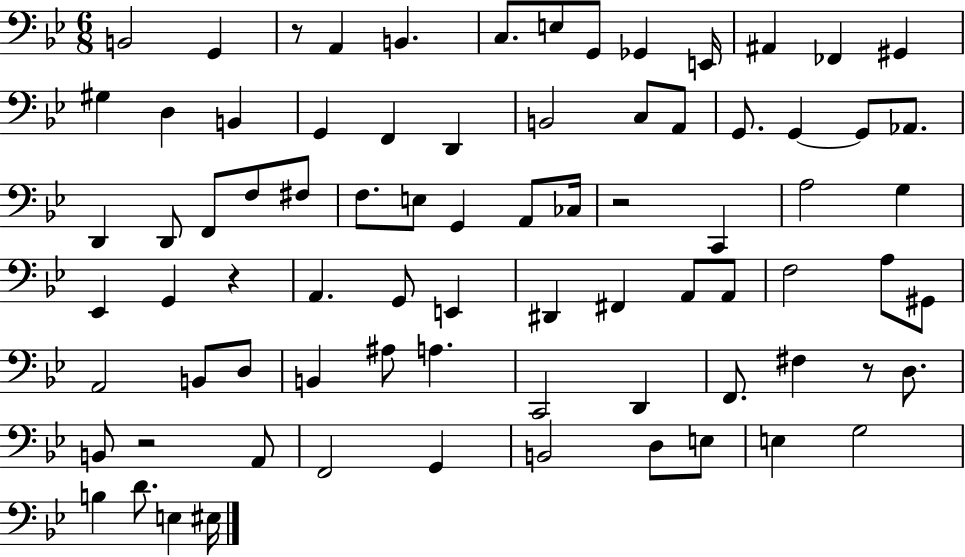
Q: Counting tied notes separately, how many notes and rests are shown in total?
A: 79